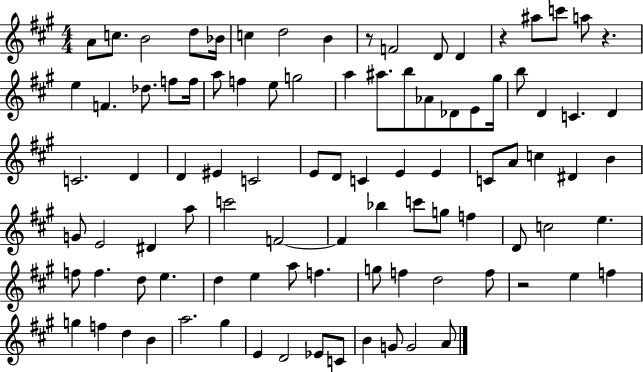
{
  \clef treble
  \numericTimeSignature
  \time 4/4
  \key a \major
  a'8 c''8. b'2 d''8 bes'16 | c''4 d''2 b'4 | r8 f'2 d'8 d'4 | r4 ais''8 c'''8 a''8 r4. | \break e''4 f'4. des''8. f''8 f''16 | a''8 f''4 e''8 g''2 | a''4 ais''8. b''8 aes'8 des'8 e'8 gis''16 | b''8 d'4 c'4. d'4 | \break c'2. d'4 | d'4 eis'4 c'2 | e'8 d'8 c'4 e'4 e'4 | c'8 a'8 c''4 dis'4 b'4 | \break g'8 e'2 dis'4 a''8 | c'''2 f'2~ | f'4 bes''4 c'''8 g''8 f''4 | d'8 c''2 e''4. | \break f''8 f''4. d''8 e''4. | d''4 e''4 a''8 f''4. | g''8 f''4 d''2 f''8 | r2 e''4 f''4 | \break g''4 f''4 d''4 b'4 | a''2. gis''4 | e'4 d'2 ees'8 c'8 | b'4 g'8 g'2 a'8 | \break \bar "|."
}